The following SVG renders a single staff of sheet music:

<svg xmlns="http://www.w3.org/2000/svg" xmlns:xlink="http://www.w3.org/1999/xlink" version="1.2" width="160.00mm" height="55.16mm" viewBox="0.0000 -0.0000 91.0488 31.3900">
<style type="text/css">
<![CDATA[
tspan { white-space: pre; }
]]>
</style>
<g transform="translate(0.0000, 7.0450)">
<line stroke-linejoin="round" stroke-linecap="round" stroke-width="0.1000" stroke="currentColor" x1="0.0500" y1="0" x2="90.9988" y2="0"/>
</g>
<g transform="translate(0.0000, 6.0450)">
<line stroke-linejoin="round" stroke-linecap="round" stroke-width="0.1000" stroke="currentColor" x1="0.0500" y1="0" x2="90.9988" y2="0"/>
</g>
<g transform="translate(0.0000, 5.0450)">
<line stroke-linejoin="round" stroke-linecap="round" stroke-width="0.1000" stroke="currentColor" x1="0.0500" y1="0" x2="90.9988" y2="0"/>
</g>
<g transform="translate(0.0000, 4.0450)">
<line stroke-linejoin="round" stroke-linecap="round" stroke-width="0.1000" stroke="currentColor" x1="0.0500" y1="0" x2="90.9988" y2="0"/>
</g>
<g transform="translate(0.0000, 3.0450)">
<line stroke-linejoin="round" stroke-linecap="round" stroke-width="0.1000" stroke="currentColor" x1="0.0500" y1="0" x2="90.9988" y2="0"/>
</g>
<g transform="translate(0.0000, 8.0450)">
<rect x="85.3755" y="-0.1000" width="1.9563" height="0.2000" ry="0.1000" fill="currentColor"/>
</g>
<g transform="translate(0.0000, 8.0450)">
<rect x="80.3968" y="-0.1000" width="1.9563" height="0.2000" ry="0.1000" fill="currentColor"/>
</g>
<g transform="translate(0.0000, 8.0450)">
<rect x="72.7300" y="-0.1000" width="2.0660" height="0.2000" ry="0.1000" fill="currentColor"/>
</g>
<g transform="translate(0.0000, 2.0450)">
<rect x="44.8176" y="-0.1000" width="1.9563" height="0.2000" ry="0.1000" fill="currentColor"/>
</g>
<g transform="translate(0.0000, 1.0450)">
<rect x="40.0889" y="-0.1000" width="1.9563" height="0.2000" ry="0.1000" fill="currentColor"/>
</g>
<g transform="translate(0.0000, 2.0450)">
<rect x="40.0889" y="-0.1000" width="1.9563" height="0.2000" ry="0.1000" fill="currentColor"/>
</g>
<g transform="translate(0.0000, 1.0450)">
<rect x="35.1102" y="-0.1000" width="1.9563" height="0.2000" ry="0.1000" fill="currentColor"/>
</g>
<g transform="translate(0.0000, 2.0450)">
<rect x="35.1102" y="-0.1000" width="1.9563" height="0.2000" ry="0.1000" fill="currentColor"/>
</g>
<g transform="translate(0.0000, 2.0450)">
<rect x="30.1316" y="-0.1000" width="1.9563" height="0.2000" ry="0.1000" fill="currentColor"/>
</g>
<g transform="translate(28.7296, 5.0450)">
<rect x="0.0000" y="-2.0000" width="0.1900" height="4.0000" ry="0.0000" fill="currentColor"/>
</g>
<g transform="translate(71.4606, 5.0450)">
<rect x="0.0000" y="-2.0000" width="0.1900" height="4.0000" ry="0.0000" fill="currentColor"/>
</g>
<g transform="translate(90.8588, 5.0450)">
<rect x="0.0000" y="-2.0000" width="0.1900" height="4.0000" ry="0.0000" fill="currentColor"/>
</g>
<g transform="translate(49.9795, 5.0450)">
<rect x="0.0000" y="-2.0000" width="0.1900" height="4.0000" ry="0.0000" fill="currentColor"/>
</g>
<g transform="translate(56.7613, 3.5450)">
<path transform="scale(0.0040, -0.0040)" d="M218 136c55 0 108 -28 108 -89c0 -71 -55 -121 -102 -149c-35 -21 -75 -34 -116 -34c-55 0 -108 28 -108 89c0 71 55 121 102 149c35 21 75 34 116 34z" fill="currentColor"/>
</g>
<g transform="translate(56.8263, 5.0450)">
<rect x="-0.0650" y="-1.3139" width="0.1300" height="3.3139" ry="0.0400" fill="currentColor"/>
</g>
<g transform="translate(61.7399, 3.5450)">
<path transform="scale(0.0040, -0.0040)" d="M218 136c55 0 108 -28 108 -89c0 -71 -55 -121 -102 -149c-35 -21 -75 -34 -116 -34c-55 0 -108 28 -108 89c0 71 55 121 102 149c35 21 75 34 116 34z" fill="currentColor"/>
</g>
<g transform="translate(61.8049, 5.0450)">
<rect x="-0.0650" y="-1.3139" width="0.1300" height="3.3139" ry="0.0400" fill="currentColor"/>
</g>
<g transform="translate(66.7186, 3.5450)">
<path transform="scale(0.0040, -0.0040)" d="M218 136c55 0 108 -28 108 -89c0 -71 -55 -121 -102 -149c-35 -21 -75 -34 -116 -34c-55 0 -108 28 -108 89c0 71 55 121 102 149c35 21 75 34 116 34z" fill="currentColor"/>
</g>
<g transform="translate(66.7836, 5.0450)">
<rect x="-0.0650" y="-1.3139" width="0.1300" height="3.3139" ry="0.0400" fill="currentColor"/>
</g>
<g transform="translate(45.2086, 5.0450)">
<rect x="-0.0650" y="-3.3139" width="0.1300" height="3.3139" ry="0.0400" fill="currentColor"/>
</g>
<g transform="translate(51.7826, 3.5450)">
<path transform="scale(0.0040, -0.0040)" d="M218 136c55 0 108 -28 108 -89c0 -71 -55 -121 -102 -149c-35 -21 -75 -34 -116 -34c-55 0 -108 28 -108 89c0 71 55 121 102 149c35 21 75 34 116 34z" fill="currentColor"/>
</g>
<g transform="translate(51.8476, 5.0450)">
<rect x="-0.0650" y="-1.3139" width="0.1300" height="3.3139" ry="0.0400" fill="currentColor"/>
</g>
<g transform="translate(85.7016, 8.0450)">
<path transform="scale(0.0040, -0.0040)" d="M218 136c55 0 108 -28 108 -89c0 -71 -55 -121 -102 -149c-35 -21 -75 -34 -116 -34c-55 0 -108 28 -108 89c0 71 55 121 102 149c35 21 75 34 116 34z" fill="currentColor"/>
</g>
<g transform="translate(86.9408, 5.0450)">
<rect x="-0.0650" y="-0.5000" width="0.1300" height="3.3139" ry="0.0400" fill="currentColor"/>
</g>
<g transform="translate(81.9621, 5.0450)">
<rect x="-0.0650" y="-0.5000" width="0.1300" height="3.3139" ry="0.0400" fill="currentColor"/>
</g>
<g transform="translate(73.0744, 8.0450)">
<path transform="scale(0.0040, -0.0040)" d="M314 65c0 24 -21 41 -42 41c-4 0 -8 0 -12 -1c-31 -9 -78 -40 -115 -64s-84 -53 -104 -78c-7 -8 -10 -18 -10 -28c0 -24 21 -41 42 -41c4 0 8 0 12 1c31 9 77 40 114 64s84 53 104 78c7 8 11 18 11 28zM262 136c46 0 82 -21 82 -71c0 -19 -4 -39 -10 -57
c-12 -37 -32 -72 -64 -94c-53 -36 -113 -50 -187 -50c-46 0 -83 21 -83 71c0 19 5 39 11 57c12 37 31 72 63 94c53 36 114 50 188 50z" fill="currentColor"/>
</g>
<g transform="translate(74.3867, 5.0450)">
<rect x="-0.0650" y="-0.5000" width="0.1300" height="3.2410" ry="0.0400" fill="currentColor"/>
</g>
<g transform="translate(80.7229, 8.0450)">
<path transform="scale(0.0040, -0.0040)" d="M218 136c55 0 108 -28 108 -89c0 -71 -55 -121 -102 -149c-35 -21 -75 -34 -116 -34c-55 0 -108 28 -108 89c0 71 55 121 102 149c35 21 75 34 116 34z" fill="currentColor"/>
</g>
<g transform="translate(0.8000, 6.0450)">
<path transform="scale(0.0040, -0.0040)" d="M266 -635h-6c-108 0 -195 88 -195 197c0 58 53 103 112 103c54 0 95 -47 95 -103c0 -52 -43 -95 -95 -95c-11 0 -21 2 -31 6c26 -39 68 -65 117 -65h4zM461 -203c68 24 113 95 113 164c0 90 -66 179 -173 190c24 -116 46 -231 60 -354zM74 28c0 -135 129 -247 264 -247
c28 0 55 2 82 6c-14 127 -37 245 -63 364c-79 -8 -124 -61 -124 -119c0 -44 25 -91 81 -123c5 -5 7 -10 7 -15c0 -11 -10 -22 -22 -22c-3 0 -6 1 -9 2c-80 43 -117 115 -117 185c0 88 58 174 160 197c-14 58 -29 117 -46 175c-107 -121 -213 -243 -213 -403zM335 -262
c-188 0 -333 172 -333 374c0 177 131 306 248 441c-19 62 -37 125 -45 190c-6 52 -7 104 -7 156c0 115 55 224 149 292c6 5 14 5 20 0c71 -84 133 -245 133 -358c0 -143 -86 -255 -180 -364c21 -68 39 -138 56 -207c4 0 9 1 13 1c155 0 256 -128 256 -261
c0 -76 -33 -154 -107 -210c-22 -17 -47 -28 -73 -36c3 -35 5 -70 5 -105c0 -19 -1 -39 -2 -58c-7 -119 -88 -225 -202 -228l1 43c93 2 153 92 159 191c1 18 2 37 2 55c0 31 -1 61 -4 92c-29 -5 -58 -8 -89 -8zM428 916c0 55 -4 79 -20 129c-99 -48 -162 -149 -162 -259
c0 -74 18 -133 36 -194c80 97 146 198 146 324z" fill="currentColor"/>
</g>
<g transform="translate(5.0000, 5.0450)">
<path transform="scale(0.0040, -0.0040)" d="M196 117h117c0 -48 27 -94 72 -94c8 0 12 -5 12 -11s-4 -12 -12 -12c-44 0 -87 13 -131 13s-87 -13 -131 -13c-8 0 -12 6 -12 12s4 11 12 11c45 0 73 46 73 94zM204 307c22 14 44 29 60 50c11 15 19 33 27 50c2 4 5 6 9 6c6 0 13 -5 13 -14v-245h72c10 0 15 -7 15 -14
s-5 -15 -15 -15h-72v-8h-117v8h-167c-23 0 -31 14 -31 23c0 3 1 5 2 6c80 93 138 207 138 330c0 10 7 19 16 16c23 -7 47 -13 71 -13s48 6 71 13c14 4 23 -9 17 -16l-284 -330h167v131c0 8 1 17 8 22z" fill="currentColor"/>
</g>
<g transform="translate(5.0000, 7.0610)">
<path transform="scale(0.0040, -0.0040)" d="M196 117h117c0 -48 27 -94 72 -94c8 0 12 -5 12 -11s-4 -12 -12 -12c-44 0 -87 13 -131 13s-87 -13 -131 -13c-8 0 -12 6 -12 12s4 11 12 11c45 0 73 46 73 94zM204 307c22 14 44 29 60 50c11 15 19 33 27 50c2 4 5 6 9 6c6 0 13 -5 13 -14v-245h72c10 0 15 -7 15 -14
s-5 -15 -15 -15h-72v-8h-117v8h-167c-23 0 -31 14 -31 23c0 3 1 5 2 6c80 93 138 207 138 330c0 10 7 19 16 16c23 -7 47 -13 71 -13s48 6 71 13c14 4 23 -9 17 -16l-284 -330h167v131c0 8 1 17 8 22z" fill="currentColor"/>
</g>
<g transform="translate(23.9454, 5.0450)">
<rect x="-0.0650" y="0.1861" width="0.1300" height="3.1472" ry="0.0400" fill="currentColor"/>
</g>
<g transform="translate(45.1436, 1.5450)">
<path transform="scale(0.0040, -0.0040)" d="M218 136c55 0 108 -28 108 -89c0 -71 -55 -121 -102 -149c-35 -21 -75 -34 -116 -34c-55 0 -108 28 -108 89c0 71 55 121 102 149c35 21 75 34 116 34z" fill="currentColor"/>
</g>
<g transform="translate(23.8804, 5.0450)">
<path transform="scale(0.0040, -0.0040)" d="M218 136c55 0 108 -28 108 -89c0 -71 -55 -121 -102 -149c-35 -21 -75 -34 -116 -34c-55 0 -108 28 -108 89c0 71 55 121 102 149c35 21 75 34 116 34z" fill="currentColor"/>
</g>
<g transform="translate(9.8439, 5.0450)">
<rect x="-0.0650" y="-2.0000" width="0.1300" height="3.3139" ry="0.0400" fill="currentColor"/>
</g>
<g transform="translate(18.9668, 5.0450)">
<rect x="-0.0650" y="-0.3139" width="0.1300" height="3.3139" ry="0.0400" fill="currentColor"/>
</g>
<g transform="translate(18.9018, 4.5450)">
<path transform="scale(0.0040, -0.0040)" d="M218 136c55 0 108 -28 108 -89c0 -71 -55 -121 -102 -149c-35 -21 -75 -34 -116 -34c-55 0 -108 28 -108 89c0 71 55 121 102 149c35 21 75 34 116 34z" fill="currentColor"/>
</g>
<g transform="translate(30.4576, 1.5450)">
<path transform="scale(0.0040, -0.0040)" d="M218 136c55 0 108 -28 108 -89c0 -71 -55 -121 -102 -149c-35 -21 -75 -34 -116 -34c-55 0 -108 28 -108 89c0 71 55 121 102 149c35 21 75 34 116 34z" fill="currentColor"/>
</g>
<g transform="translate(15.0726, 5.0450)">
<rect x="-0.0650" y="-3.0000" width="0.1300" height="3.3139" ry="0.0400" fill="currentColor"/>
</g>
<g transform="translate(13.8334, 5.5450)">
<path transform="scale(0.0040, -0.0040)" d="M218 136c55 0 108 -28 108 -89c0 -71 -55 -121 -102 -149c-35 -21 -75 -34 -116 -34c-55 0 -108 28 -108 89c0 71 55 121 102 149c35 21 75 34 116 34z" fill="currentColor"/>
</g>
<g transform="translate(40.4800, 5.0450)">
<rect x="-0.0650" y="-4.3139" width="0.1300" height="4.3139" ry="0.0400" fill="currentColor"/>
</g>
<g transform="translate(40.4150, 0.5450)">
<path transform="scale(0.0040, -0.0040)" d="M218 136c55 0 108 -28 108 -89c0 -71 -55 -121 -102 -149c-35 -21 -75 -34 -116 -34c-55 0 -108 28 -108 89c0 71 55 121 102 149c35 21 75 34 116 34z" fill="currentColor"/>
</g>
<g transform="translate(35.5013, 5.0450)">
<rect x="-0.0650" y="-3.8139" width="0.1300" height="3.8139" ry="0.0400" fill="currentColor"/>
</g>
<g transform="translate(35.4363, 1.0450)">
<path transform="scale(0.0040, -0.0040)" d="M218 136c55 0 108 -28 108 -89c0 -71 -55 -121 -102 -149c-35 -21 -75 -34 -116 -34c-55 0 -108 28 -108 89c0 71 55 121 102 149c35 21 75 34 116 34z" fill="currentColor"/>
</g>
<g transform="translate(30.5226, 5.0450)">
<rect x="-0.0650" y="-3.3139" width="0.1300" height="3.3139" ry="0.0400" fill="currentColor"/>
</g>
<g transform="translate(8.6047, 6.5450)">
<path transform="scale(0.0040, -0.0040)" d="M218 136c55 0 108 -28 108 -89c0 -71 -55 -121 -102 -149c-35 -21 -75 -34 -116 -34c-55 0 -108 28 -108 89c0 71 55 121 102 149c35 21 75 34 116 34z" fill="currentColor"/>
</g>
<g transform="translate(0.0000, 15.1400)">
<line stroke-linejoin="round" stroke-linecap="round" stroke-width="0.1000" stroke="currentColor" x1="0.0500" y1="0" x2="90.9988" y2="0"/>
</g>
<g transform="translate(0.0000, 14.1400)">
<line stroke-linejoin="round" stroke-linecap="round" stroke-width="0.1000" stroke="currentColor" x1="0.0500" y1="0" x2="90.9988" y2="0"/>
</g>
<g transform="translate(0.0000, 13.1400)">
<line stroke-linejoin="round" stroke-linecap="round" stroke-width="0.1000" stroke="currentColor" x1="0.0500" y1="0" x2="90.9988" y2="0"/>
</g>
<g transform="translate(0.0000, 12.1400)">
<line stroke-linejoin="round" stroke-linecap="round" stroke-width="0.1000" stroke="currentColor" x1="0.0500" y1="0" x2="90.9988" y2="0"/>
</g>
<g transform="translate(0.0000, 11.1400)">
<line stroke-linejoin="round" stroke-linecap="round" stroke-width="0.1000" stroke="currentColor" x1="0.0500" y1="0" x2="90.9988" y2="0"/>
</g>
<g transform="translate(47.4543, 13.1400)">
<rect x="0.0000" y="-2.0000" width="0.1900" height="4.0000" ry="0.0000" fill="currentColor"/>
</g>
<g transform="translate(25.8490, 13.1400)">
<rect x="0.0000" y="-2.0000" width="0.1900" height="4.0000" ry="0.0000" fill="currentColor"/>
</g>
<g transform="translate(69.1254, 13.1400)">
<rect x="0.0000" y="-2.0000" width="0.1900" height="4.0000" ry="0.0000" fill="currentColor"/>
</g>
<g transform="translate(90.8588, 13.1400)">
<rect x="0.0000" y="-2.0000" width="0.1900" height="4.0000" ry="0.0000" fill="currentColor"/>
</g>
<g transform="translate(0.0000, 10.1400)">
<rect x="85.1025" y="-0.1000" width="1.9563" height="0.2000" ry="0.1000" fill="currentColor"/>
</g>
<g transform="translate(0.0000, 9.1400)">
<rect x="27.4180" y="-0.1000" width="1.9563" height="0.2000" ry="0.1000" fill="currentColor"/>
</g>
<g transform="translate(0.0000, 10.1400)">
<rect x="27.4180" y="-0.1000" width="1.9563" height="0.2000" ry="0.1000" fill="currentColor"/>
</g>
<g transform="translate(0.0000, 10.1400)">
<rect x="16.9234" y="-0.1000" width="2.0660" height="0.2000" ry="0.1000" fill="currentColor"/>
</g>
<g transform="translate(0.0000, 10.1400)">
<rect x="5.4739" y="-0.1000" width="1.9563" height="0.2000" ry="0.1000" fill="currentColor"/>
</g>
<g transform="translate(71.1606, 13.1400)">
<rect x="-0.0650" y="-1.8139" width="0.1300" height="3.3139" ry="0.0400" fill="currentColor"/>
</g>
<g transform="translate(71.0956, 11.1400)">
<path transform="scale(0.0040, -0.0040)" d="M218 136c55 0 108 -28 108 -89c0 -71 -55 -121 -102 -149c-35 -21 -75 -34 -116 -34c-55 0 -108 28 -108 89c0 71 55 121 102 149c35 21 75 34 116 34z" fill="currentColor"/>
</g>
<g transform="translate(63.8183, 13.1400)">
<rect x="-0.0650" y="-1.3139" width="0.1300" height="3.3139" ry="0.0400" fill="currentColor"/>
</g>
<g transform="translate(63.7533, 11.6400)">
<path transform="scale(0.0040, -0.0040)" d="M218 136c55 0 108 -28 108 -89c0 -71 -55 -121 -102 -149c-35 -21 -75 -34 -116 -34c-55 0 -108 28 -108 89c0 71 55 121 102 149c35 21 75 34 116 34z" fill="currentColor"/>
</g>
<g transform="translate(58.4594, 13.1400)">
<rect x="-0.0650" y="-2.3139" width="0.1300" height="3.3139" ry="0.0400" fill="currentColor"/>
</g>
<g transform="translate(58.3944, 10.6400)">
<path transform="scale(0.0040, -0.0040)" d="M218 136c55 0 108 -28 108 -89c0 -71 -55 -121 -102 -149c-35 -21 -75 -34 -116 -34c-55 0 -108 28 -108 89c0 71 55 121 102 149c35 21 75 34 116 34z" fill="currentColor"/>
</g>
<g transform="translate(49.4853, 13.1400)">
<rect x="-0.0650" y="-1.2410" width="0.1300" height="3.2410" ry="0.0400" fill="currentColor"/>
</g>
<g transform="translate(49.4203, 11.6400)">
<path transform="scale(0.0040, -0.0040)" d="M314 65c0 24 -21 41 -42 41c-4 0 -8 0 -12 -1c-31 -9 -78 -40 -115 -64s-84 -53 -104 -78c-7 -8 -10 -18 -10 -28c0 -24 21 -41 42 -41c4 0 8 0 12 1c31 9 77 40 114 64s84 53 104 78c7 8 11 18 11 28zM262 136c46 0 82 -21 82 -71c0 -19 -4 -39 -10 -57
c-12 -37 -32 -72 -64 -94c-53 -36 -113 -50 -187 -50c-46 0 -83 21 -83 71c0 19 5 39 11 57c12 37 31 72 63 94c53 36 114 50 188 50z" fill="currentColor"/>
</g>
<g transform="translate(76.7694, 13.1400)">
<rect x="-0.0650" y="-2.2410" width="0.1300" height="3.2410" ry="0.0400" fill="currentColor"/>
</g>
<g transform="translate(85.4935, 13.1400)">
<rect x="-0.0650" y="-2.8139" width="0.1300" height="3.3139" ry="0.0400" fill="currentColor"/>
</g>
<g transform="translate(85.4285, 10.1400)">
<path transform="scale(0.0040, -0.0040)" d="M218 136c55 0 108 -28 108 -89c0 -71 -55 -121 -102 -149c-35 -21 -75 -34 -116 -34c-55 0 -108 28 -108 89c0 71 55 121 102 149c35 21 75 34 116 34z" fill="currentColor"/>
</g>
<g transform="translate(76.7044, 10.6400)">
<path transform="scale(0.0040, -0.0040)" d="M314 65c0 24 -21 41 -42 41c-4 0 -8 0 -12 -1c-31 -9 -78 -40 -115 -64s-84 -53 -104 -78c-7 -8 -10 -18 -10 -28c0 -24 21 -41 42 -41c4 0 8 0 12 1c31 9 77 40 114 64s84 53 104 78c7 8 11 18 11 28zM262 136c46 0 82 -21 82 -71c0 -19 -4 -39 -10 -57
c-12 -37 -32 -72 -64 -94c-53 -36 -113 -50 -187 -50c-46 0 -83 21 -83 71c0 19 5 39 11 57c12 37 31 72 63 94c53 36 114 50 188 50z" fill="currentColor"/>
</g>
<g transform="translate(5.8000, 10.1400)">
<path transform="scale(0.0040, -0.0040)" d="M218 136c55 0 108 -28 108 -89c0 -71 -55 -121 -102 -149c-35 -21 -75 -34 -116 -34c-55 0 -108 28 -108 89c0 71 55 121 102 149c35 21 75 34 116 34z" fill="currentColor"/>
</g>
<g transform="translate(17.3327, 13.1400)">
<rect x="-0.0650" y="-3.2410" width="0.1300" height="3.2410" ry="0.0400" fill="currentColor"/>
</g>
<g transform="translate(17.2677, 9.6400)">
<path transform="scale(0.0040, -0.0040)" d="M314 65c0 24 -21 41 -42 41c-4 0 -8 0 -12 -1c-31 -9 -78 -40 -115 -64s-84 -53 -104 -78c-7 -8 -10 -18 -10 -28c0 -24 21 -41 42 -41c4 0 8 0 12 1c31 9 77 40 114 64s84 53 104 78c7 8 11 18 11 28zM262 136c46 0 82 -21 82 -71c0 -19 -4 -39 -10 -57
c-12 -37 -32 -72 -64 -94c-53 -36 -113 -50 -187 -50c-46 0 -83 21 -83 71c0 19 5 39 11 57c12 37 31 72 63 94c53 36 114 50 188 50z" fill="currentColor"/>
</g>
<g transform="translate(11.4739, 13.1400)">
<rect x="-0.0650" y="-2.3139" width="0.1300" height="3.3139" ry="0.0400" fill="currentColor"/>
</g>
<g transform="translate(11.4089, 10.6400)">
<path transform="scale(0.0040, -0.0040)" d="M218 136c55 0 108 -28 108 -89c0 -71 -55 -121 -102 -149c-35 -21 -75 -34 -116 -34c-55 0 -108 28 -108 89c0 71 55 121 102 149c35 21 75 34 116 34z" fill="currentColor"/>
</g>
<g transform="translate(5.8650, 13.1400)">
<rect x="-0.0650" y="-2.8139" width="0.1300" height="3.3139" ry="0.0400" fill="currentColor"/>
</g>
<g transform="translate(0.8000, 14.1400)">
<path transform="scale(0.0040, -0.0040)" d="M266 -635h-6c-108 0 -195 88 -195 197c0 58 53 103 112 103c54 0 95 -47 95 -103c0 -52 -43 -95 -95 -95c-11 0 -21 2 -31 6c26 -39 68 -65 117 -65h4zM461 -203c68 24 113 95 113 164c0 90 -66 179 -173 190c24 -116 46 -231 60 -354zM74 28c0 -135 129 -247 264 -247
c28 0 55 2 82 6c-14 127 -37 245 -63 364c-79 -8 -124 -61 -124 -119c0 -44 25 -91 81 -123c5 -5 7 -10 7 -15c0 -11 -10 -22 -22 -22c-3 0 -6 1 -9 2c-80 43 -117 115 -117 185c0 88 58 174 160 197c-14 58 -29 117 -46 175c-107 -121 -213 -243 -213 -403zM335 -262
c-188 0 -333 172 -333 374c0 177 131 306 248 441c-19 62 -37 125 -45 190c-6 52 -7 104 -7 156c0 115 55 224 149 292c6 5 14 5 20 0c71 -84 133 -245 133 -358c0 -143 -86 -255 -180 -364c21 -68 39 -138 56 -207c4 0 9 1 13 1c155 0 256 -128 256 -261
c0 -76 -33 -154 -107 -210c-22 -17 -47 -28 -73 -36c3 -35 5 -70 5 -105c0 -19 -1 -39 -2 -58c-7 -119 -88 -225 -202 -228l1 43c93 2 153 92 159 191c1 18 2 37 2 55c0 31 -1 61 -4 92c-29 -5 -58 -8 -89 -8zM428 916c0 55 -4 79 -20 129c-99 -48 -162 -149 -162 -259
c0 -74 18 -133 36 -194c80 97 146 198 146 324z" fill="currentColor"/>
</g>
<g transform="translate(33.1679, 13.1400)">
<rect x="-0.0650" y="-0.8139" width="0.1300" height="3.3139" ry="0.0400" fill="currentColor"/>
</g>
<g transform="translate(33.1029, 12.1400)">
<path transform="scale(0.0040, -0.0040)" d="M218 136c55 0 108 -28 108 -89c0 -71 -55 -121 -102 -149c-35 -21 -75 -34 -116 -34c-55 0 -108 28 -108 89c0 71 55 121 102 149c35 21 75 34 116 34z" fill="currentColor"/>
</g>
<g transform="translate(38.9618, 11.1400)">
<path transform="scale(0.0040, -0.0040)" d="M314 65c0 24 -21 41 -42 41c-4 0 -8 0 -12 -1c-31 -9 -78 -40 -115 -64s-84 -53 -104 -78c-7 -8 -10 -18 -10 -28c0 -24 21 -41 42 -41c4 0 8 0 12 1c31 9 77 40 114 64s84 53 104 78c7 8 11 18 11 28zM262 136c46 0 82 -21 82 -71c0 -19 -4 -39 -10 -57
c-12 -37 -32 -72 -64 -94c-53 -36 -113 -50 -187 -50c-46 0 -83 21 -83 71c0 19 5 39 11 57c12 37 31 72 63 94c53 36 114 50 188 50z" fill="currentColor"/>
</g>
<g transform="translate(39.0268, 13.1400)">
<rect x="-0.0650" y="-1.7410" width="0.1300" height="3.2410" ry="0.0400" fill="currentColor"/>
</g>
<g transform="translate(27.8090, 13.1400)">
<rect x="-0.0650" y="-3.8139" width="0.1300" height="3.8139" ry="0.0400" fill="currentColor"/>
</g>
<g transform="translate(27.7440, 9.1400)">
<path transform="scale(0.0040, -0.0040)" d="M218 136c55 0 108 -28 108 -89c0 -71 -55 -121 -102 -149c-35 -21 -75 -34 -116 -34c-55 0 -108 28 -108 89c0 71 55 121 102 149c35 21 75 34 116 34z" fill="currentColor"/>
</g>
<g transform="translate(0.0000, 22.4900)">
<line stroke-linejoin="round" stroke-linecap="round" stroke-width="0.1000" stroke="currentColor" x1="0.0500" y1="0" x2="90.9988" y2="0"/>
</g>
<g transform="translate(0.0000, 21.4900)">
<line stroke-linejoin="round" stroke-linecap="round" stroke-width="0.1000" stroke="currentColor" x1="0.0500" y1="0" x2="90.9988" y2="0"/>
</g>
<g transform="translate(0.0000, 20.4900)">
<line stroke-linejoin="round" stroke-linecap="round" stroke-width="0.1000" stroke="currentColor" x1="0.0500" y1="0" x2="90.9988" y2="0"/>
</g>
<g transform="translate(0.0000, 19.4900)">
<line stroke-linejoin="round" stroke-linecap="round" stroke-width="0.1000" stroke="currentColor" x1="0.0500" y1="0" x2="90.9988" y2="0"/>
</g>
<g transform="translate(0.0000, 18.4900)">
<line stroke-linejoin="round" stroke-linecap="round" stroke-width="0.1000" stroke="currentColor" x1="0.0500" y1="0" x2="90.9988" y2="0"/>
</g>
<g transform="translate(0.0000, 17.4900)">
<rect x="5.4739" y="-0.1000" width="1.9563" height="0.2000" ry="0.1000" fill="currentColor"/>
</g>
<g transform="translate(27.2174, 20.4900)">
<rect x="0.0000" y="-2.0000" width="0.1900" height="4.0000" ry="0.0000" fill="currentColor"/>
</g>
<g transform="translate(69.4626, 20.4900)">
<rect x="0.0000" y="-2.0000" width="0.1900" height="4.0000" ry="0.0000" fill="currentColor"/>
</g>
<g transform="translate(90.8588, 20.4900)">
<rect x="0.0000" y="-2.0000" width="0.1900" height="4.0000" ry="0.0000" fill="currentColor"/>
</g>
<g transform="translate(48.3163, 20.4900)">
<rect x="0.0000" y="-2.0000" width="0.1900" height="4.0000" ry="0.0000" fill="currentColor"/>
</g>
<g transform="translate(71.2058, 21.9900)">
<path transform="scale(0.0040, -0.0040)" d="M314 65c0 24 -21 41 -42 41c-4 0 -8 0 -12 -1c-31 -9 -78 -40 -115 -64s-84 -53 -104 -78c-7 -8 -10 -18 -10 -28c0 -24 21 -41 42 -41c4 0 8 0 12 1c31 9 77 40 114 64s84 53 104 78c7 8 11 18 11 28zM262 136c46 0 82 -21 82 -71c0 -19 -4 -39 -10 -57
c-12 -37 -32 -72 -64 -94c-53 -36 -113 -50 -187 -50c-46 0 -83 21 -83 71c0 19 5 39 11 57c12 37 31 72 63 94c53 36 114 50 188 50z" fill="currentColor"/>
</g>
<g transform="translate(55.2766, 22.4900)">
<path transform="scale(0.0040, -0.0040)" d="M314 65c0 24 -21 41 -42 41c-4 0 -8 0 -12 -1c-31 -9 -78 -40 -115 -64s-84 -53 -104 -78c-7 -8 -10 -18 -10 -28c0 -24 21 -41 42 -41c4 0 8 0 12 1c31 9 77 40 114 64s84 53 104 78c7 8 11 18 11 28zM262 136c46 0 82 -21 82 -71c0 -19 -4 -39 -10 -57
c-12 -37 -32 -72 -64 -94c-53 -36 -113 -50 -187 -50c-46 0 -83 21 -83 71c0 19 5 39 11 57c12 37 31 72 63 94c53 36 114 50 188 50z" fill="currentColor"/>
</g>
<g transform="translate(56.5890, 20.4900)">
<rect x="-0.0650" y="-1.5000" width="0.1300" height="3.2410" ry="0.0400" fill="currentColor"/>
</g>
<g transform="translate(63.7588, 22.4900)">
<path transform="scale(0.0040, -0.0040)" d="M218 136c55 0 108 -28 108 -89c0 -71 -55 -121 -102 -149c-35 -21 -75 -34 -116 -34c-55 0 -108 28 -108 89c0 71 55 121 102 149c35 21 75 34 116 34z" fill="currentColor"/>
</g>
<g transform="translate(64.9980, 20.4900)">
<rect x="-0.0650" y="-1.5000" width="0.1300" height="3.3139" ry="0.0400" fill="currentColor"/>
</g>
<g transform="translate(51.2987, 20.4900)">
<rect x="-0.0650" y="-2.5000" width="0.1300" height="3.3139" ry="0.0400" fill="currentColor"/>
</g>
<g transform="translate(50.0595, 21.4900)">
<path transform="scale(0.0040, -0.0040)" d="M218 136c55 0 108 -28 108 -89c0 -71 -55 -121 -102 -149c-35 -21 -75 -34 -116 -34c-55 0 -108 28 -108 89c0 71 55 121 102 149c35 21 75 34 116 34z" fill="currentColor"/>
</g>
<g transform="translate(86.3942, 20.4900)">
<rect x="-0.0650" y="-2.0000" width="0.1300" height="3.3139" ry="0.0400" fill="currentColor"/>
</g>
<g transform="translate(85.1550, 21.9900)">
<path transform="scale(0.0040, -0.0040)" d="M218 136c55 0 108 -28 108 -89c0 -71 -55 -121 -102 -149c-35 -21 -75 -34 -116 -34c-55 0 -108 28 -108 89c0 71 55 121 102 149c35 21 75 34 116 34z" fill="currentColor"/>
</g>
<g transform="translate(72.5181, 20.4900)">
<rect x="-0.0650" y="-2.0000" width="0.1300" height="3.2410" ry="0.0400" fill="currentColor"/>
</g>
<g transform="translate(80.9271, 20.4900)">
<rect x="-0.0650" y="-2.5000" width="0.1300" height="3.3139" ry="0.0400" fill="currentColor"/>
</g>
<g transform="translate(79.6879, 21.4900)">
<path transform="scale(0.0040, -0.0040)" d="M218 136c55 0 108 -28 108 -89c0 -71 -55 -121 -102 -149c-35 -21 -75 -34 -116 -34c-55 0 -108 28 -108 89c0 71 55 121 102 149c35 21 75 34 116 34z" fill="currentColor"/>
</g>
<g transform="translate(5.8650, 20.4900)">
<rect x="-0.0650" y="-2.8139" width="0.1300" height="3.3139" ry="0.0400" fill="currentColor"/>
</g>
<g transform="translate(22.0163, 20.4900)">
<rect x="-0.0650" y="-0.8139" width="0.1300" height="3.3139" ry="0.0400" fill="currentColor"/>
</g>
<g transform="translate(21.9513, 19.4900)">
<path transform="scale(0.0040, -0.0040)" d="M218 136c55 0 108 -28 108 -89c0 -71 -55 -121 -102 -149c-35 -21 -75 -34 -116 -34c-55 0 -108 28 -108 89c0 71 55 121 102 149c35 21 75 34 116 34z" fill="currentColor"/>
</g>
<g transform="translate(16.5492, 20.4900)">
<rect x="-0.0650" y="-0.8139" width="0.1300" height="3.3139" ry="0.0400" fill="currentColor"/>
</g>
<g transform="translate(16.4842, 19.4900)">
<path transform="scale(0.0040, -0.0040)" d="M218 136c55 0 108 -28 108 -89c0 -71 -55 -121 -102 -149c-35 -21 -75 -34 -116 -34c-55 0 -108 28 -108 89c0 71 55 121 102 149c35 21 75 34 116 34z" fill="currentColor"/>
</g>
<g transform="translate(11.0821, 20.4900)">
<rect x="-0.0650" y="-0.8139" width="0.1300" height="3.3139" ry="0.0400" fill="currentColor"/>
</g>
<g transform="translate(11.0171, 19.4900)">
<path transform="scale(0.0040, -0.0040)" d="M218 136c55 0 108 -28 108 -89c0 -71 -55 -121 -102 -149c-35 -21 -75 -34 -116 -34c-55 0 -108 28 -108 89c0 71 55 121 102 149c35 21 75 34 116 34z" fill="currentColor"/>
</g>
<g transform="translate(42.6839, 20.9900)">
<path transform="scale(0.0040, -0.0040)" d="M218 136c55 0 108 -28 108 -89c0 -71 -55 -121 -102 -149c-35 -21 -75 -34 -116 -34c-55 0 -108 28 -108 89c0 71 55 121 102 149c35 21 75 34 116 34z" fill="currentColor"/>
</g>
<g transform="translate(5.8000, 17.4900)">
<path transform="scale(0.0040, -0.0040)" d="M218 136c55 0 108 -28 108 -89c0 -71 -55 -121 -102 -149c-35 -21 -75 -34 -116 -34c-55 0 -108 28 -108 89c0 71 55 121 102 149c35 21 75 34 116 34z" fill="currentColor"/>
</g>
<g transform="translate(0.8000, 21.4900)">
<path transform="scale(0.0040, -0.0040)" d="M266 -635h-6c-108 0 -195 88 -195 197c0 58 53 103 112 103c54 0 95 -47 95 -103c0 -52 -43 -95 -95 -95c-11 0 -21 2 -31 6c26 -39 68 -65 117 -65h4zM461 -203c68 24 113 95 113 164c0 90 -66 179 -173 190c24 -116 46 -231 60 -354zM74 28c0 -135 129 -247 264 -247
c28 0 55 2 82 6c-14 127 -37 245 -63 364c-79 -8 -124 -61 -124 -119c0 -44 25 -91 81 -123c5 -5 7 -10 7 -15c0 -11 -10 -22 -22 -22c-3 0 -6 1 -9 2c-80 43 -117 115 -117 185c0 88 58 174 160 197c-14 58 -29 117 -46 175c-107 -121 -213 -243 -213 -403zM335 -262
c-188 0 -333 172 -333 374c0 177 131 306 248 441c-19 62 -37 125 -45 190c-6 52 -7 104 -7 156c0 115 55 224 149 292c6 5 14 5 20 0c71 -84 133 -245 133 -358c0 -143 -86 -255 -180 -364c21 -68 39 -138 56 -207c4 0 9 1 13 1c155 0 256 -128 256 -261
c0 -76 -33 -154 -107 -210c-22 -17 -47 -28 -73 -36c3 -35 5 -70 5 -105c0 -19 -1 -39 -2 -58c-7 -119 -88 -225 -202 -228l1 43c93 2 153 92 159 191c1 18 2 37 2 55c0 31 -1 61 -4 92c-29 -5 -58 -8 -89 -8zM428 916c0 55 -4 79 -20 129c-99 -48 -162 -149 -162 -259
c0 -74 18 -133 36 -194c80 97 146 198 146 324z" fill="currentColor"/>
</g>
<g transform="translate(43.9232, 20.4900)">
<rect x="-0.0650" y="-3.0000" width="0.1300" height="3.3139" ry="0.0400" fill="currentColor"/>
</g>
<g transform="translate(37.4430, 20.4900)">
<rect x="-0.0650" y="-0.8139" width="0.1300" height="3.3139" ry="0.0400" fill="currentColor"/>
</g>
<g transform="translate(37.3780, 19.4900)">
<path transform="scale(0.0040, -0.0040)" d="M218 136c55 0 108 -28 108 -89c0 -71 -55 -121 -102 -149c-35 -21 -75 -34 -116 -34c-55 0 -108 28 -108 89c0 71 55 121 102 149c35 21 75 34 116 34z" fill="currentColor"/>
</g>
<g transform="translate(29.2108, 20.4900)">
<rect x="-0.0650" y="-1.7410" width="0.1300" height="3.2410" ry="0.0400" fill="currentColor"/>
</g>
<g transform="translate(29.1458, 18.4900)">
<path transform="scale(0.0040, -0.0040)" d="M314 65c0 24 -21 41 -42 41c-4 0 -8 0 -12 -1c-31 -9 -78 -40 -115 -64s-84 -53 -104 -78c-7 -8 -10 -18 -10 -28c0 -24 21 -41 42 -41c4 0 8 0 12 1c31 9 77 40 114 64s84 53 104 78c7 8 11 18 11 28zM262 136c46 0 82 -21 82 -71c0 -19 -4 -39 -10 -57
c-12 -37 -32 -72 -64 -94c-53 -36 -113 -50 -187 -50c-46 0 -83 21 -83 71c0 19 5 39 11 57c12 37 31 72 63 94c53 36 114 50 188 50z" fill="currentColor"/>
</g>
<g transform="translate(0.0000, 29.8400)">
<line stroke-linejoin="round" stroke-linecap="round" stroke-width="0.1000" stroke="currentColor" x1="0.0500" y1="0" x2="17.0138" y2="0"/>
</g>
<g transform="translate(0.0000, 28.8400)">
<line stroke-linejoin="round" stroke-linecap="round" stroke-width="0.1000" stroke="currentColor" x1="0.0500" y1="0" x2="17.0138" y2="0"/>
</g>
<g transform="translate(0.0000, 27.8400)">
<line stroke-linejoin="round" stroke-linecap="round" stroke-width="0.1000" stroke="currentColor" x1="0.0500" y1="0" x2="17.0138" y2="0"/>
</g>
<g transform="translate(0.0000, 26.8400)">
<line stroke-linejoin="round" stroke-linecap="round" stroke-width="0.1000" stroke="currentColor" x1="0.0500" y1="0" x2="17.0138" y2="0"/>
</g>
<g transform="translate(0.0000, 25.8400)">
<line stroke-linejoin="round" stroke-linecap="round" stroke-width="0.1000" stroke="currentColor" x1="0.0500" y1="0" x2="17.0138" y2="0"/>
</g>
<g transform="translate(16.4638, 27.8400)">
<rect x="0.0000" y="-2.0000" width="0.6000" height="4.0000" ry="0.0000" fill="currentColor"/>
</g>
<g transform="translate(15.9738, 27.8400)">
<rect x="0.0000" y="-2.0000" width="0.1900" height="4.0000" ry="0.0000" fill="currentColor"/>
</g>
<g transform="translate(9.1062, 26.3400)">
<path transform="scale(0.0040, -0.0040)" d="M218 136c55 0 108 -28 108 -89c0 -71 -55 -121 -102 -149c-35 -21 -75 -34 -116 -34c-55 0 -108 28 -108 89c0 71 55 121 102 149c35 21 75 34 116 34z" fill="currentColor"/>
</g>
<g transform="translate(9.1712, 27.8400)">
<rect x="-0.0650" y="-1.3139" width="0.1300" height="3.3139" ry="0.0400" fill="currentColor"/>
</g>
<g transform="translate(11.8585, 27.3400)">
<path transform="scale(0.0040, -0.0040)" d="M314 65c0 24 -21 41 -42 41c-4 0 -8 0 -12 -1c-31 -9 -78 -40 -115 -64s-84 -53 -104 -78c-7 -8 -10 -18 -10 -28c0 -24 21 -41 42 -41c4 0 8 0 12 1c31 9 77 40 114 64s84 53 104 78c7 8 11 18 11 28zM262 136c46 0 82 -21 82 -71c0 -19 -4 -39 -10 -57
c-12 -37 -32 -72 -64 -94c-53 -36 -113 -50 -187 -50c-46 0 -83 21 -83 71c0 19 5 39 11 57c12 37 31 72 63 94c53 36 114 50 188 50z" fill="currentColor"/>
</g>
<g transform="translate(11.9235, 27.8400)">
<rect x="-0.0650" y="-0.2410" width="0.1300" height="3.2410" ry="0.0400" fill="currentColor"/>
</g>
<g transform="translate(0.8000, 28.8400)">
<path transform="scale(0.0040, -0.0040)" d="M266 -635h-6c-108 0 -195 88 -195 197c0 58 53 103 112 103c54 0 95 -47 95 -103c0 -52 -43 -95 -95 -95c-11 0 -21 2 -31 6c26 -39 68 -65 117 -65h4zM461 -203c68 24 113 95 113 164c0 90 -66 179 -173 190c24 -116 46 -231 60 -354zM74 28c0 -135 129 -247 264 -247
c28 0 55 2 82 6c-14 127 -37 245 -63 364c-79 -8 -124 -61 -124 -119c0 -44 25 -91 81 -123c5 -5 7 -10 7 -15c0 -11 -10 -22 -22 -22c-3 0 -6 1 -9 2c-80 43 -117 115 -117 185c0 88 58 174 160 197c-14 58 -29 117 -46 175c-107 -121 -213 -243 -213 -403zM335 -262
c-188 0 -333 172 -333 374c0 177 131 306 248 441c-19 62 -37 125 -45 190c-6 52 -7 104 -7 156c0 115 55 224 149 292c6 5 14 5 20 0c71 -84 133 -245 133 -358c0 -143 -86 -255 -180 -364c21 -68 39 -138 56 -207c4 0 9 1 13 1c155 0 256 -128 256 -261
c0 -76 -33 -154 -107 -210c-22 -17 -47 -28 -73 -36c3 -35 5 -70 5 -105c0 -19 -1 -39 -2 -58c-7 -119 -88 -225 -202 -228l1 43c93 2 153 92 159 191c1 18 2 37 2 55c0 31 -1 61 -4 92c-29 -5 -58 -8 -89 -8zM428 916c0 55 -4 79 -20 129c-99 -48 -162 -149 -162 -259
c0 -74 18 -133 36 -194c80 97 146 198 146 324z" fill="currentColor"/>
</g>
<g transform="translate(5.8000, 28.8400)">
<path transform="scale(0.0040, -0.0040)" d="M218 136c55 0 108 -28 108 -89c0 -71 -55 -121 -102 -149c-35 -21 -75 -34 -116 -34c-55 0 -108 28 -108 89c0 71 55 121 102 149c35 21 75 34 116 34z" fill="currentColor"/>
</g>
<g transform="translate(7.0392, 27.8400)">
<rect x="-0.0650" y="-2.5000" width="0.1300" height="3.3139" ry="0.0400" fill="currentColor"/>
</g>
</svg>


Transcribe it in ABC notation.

X:1
T:
M:4/4
L:1/8
K:C
F2 A2 c2 B2 | b2 c'2 d'2 b2 | e2 e2 e2 e2 | C4 C2 C2 |
a2 g2 b4 | c'2 d2 f4 | e4 g2 e2 | f2 g4 a2 |
a2 d2 d2 d2 | f4 d2 A2 | G2 E4 E2 | F4 G2 F2 |
G2 e2 c4 |]